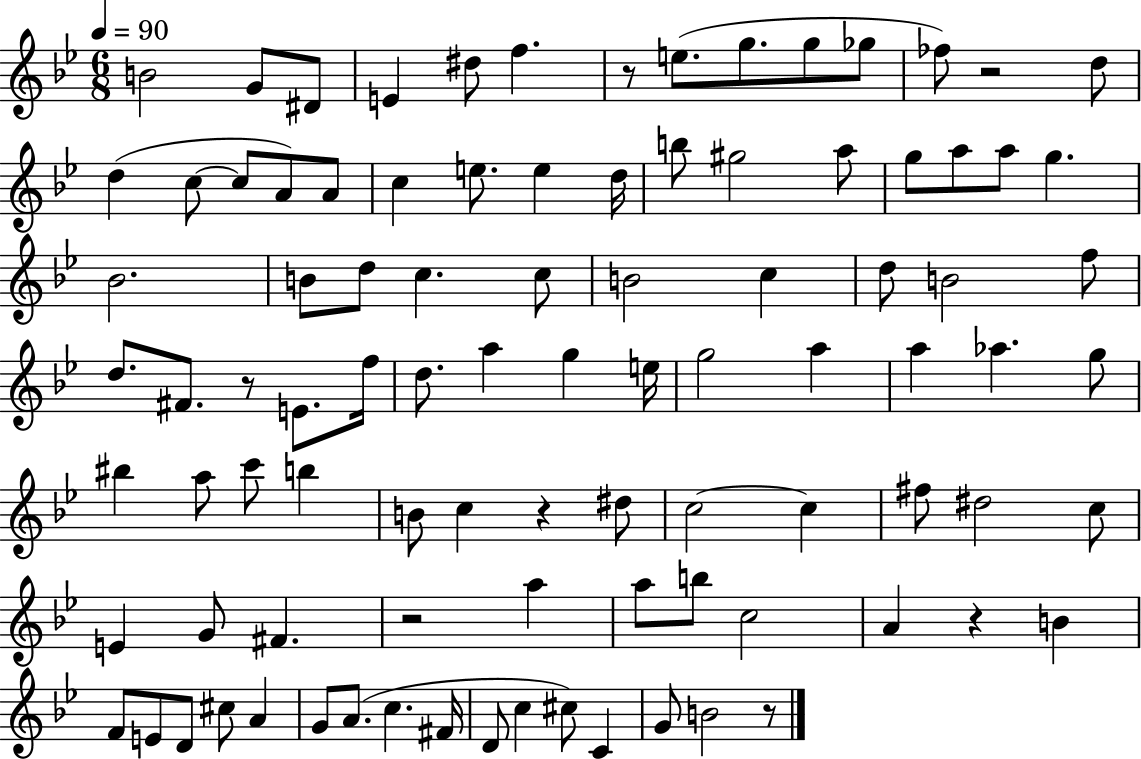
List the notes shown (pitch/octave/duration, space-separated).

B4/h G4/e D#4/e E4/q D#5/e F5/q. R/e E5/e. G5/e. G5/e Gb5/e Fb5/e R/h D5/e D5/q C5/e C5/e A4/e A4/e C5/q E5/e. E5/q D5/s B5/e G#5/h A5/e G5/e A5/e A5/e G5/q. Bb4/h. B4/e D5/e C5/q. C5/e B4/h C5/q D5/e B4/h F5/e D5/e. F#4/e. R/e E4/e. F5/s D5/e. A5/q G5/q E5/s G5/h A5/q A5/q Ab5/q. G5/e B#5/q A5/e C6/e B5/q B4/e C5/q R/q D#5/e C5/h C5/q F#5/e D#5/h C5/e E4/q G4/e F#4/q. R/h A5/q A5/e B5/e C5/h A4/q R/q B4/q F4/e E4/e D4/e C#5/e A4/q G4/e A4/e. C5/q. F#4/s D4/e C5/q C#5/e C4/q G4/e B4/h R/e